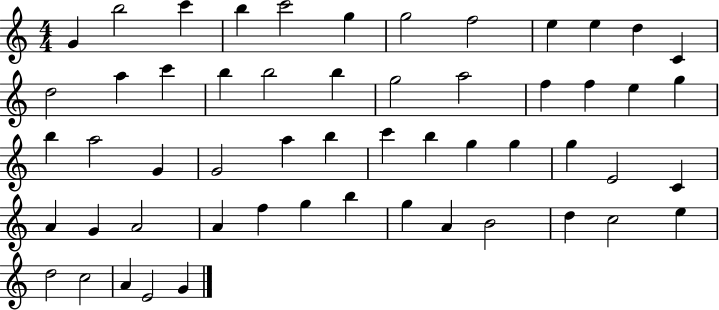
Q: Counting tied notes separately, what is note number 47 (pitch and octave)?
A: B4